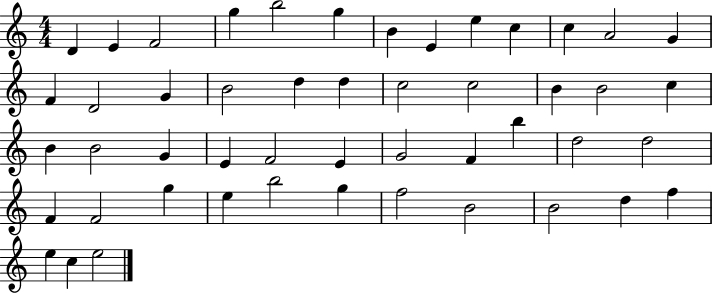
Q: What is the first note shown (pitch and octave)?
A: D4